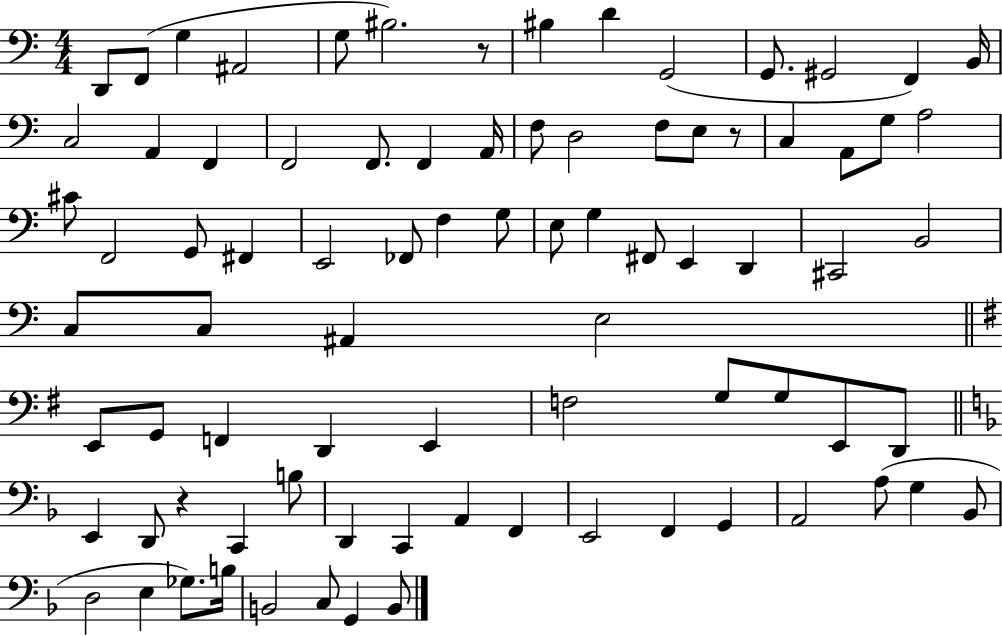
D2/e F2/e G3/q A#2/h G3/e B#3/h. R/e B#3/q D4/q G2/h G2/e. G#2/h F2/q B2/s C3/h A2/q F2/q F2/h F2/e. F2/q A2/s F3/e D3/h F3/e E3/e R/e C3/q A2/e G3/e A3/h C#4/e F2/h G2/e F#2/q E2/h Fb2/e F3/q G3/e E3/e G3/q F#2/e E2/q D2/q C#2/h B2/h C3/e C3/e A#2/q E3/h E2/e G2/e F2/q D2/q E2/q F3/h G3/e G3/e E2/e D2/e E2/q D2/e R/q C2/q B3/e D2/q C2/q A2/q F2/q E2/h F2/q G2/q A2/h A3/e G3/q Bb2/e D3/h E3/q Gb3/e. B3/s B2/h C3/e G2/q B2/e